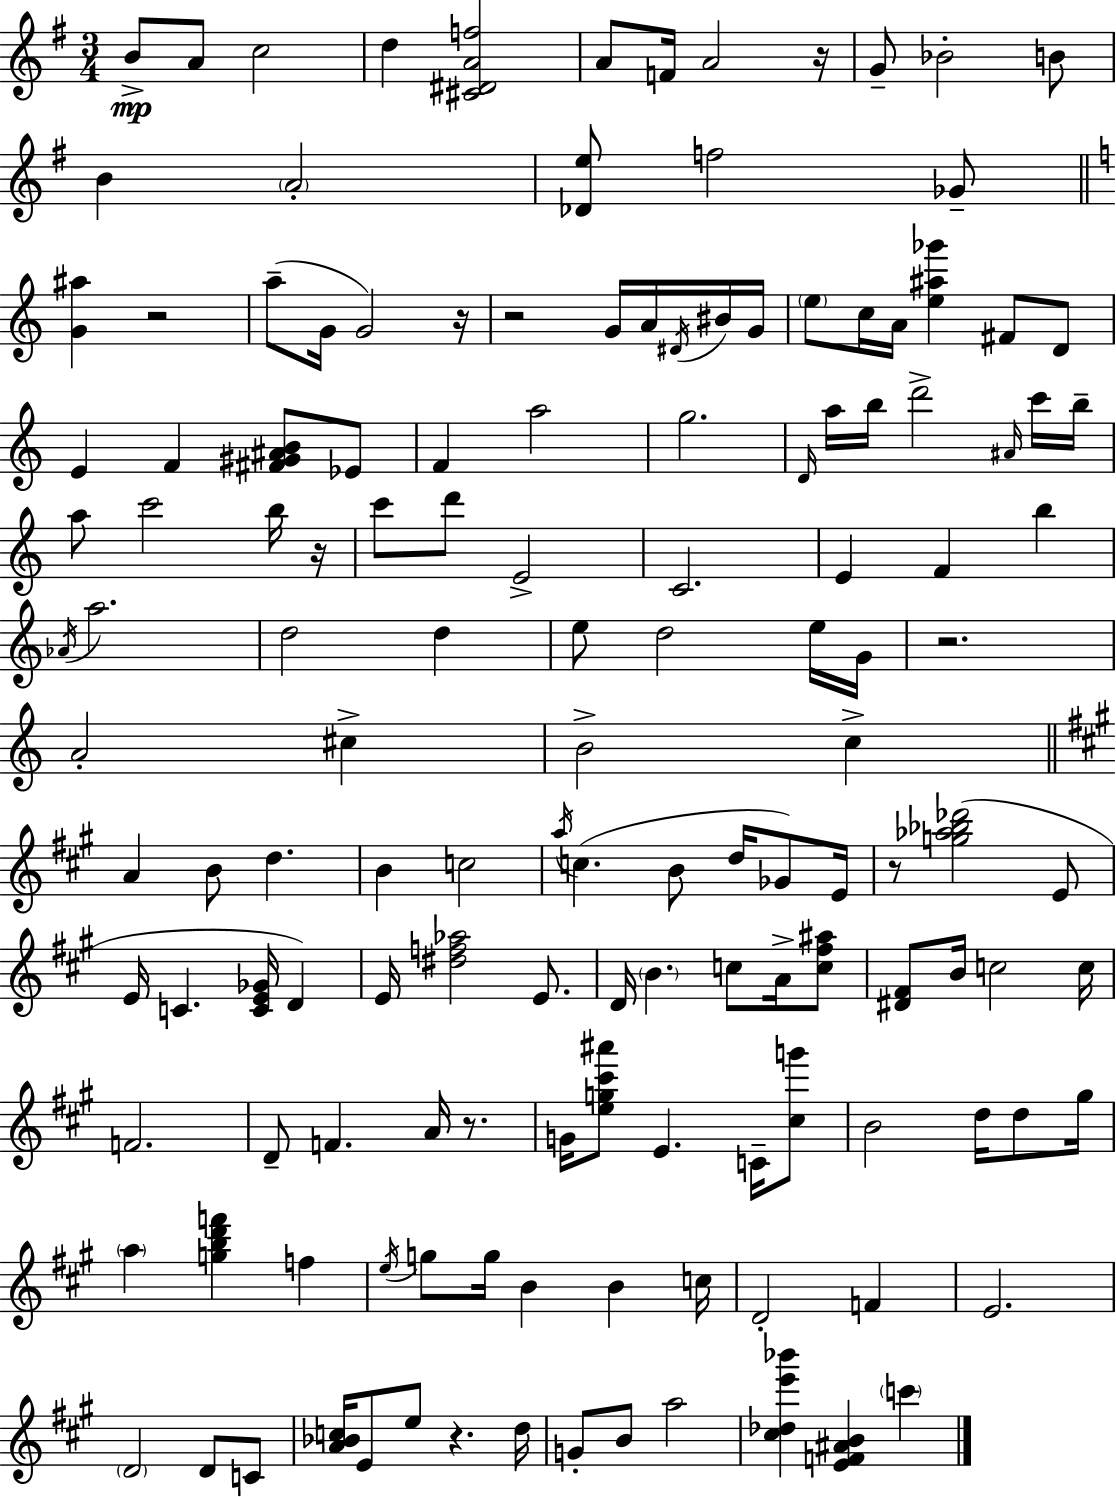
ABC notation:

X:1
T:
M:3/4
L:1/8
K:G
!mp!!accent!B A c4 | d2 [^C^DA=f]4 | A =F/2 A4 z/2 | !tenuto!G ._B4 =B |
B2 .A4 | [_De] =f4 !tenuto!_G ||
K:Am
[G^a]2 z4 | (!tenuto!a G/2 G4) z/2 | z4 G/2 A/2 {/^D/2} ^B/2 G/2 | e c/2 A/2 [e^a_g']2 ^F D |
E2 F2 [^F^G^AB] _E | F2 a4 | g6 | {D/2} a/2 b/2 !accent!d'4 {^A/2} c'/2 !tenuto!b/2 |
a c'4 b/2 z/2 | c' d' !accent!E4 | C6 | E2 F2 b2 |
{/_A/2} =a6 | d4 d2 | e d4 e/2 G/2 | z6 |
.A4 !accent!^c2 | !accent!B4 !accent!c2 ||
K:A
A2 B d3 | B2 =c4 | {/a/2} (=c3 B d/2 _G) E/2 | z ([=g_a_b_d']4 E |
E/2 =C3 [=CE_G]/2 D2) | E/2 [^d=f_a]4 E3/2 | D/2 B3 =c !accent!A/2 [=cf^a] | [^DF] B/2 =c4 =c/2 |
=F6 | !tenuto!D =F3 A/2 z3/2 | =G/2 [e=gc'^a'] E3 !tenuto!=C/2 [^c=g'] | B4 d/2 d g/2 |
a2 [=gbd'=f']2 =f2 | {/e/2} =g =g/2 B2 B2 =c/2 | .D4 =F2 | E6 |
D4 D =C | [A_B=c]/2 E e z3 d/2 | .=G B a4 | [c_de'_b']2 [E=F^A=B]2 =c'2 |]